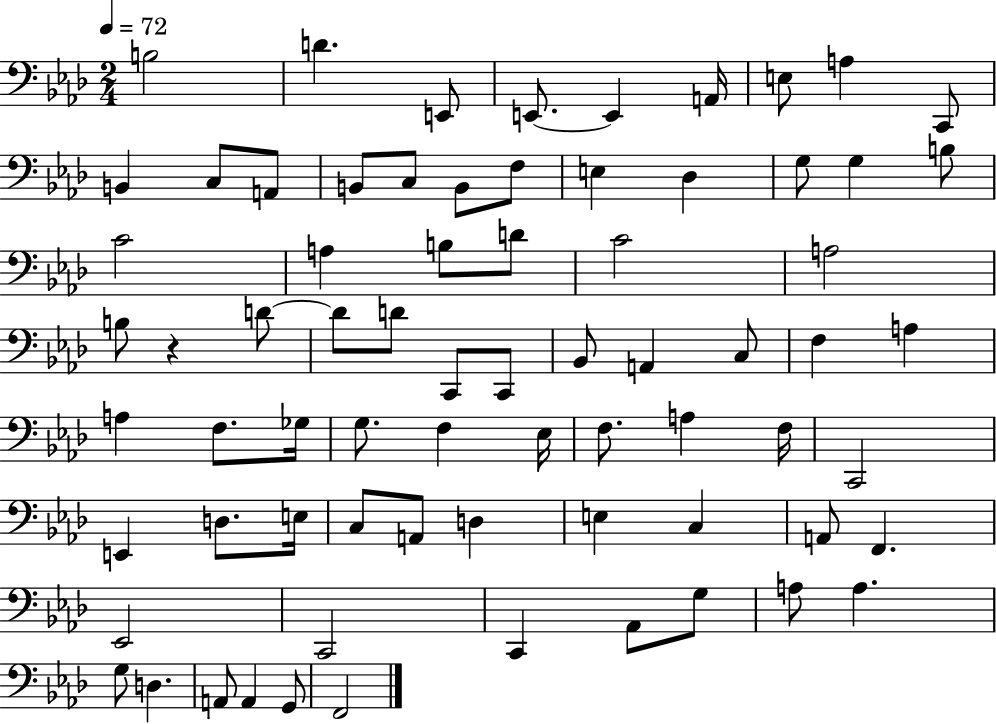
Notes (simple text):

B3/h D4/q. E2/e E2/e. E2/q A2/s E3/e A3/q C2/e B2/q C3/e A2/e B2/e C3/e B2/e F3/e E3/q Db3/q G3/e G3/q B3/e C4/h A3/q B3/e D4/e C4/h A3/h B3/e R/q D4/e D4/e D4/e C2/e C2/e Bb2/e A2/q C3/e F3/q A3/q A3/q F3/e. Gb3/s G3/e. F3/q Eb3/s F3/e. A3/q F3/s C2/h E2/q D3/e. E3/s C3/e A2/e D3/q E3/q C3/q A2/e F2/q. Eb2/h C2/h C2/q Ab2/e G3/e A3/e A3/q. G3/e D3/q. A2/e A2/q G2/e F2/h